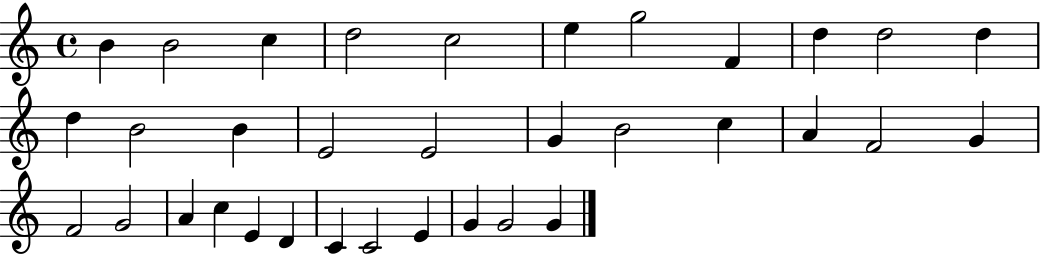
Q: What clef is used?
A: treble